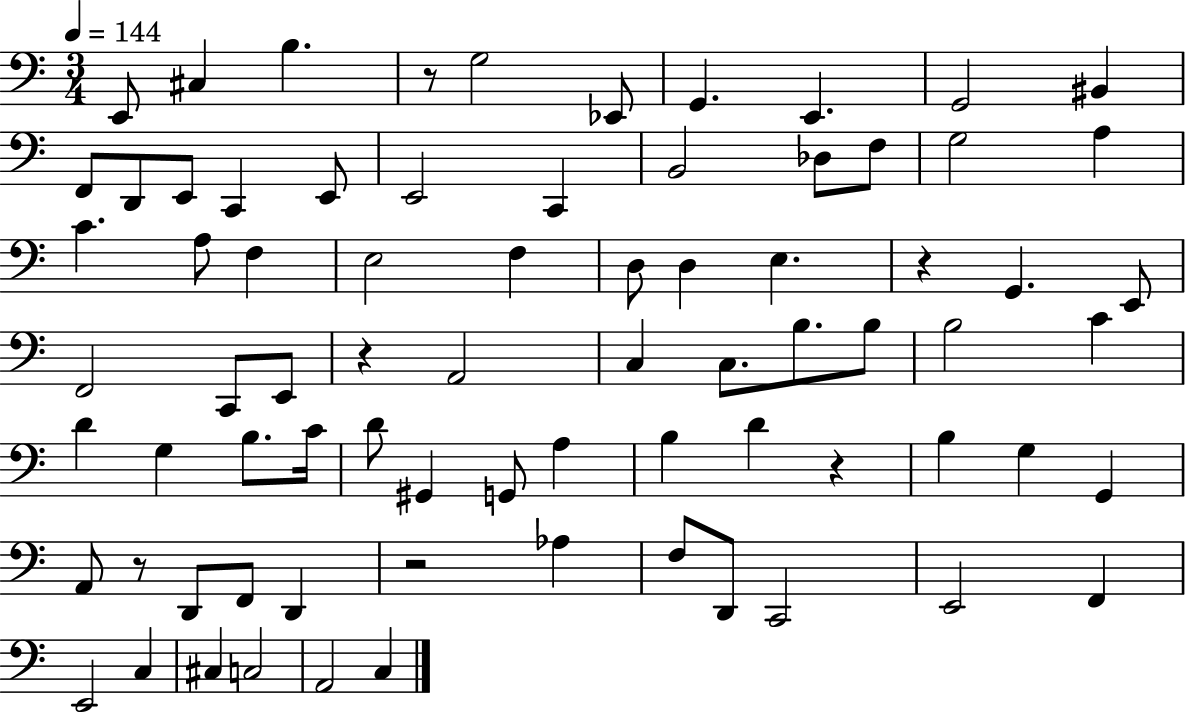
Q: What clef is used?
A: bass